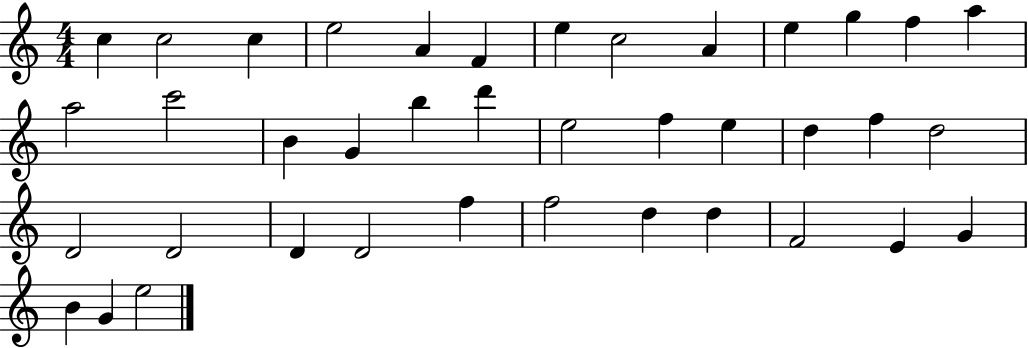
C5/q C5/h C5/q E5/h A4/q F4/q E5/q C5/h A4/q E5/q G5/q F5/q A5/q A5/h C6/h B4/q G4/q B5/q D6/q E5/h F5/q E5/q D5/q F5/q D5/h D4/h D4/h D4/q D4/h F5/q F5/h D5/q D5/q F4/h E4/q G4/q B4/q G4/q E5/h